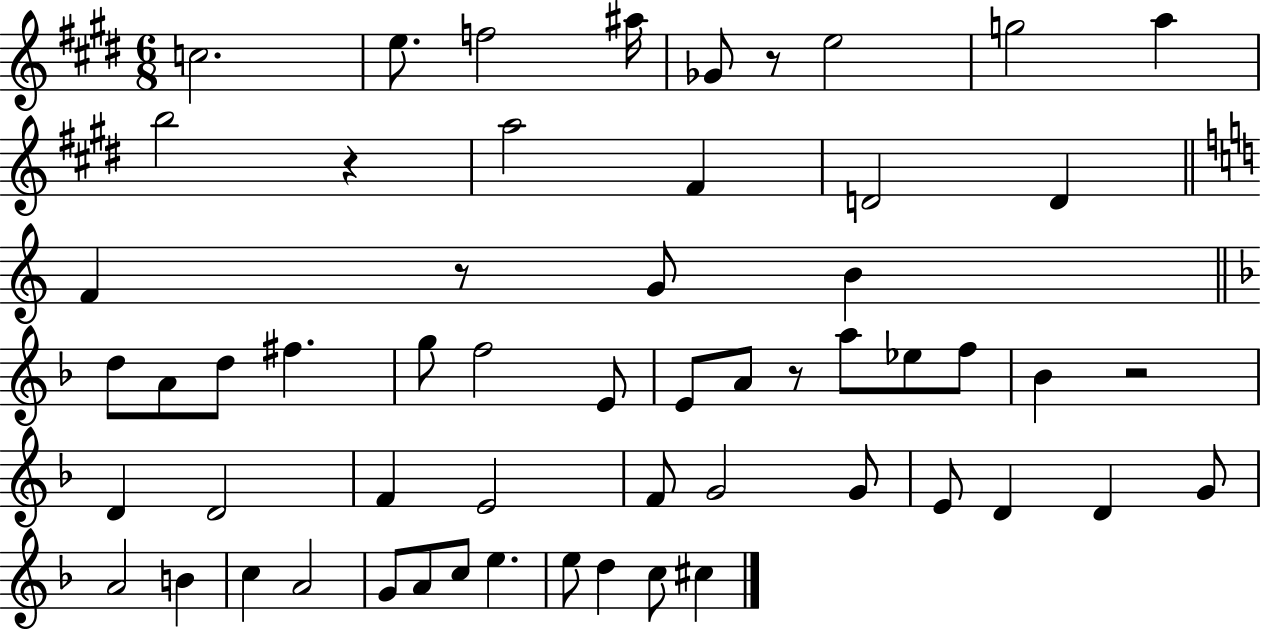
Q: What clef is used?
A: treble